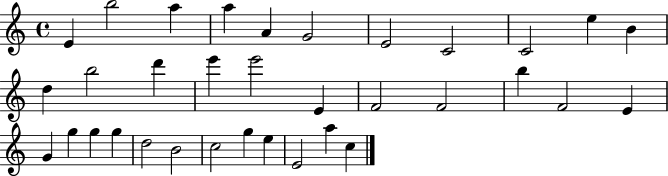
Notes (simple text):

E4/q B5/h A5/q A5/q A4/q G4/h E4/h C4/h C4/h E5/q B4/q D5/q B5/h D6/q E6/q E6/h E4/q F4/h F4/h B5/q F4/h E4/q G4/q G5/q G5/q G5/q D5/h B4/h C5/h G5/q E5/q E4/h A5/q C5/q